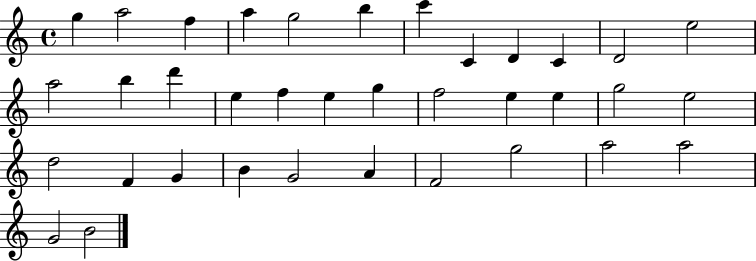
{
  \clef treble
  \time 4/4
  \defaultTimeSignature
  \key c \major
  g''4 a''2 f''4 | a''4 g''2 b''4 | c'''4 c'4 d'4 c'4 | d'2 e''2 | \break a''2 b''4 d'''4 | e''4 f''4 e''4 g''4 | f''2 e''4 e''4 | g''2 e''2 | \break d''2 f'4 g'4 | b'4 g'2 a'4 | f'2 g''2 | a''2 a''2 | \break g'2 b'2 | \bar "|."
}